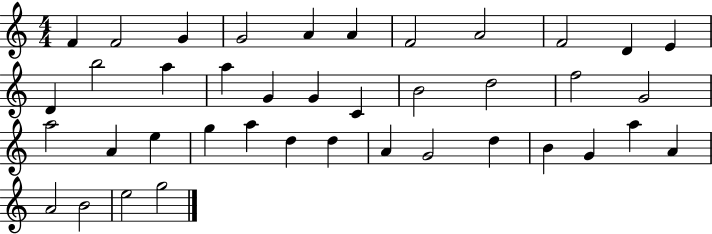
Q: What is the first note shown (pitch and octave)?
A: F4